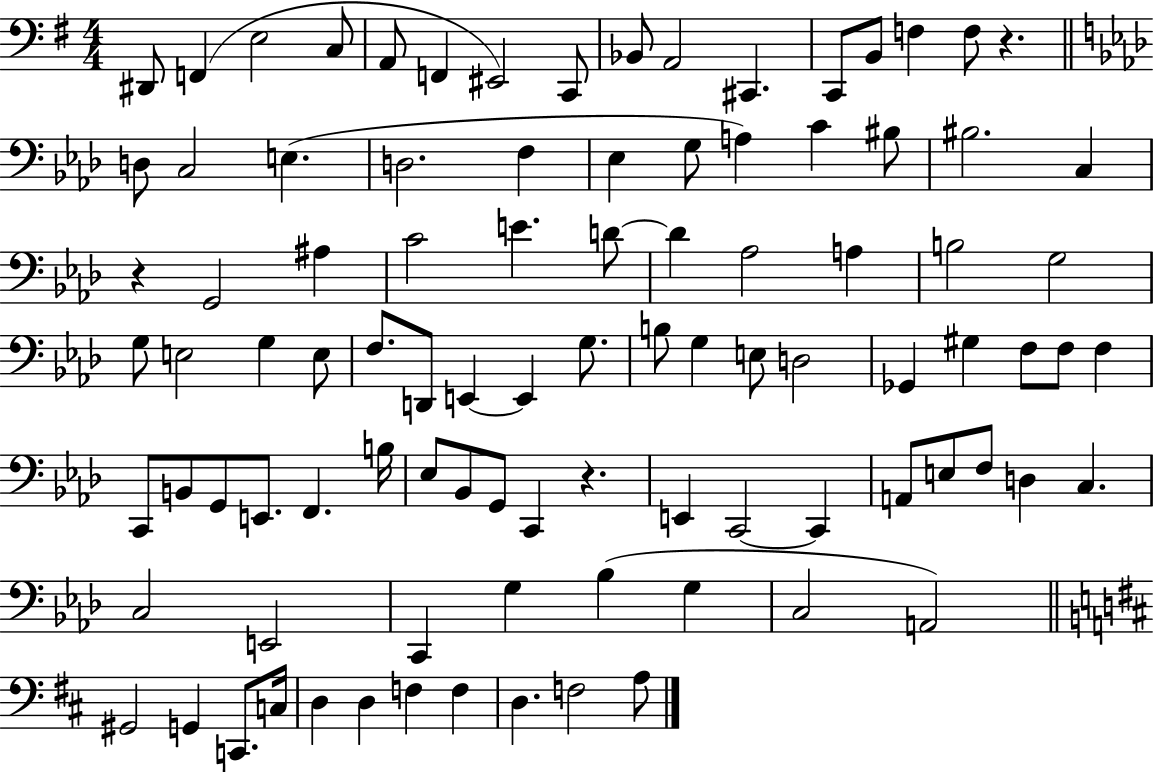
X:1
T:
M:4/4
L:1/8
K:G clef=bass
^D,, (=F,,2 E,4 C, | A,, =F,,2 ^E,,4) C,, | _B,, A,,4 ^C,,3 | C,, B,, =F,2 =F, z3 ||
K:Fm clef=bass
=D, C,4 (=E,3 | =D,6 F,2 | E,2 G, =A,2) C2 ^B, | ^B,6 C,2 |
z2 G,,4 ^A,2 | C4 =E3 =D- | =D2 A,4 =A,2 | =B,4 G,4 |
G, =E,4 G,2 =E, | F,3/2 =D,, =E,,2- =E,,2 G,3/2 | =B, G,2 =E, =D,4 | _G,,2 ^G,2 F, F, F,2 |
C,, =B,, G,, =E,,3/2 F,,3 =B,/2 | E, B,, G,, C,,2 z3 | =E,,2 C,,4- C,,2 | =A,, =E, F, =D,2 C,3 |
C,4 =E,,4 | C,,2 G,2 (B,2 G,2 | C,4 =A,,4) ||
K:D clef=bass
^G,,4 =G,,2 =C,,3/2 =C,/2 | D,2 D,2 =F,2 =F,2 | D,3 =F,4 A, |]